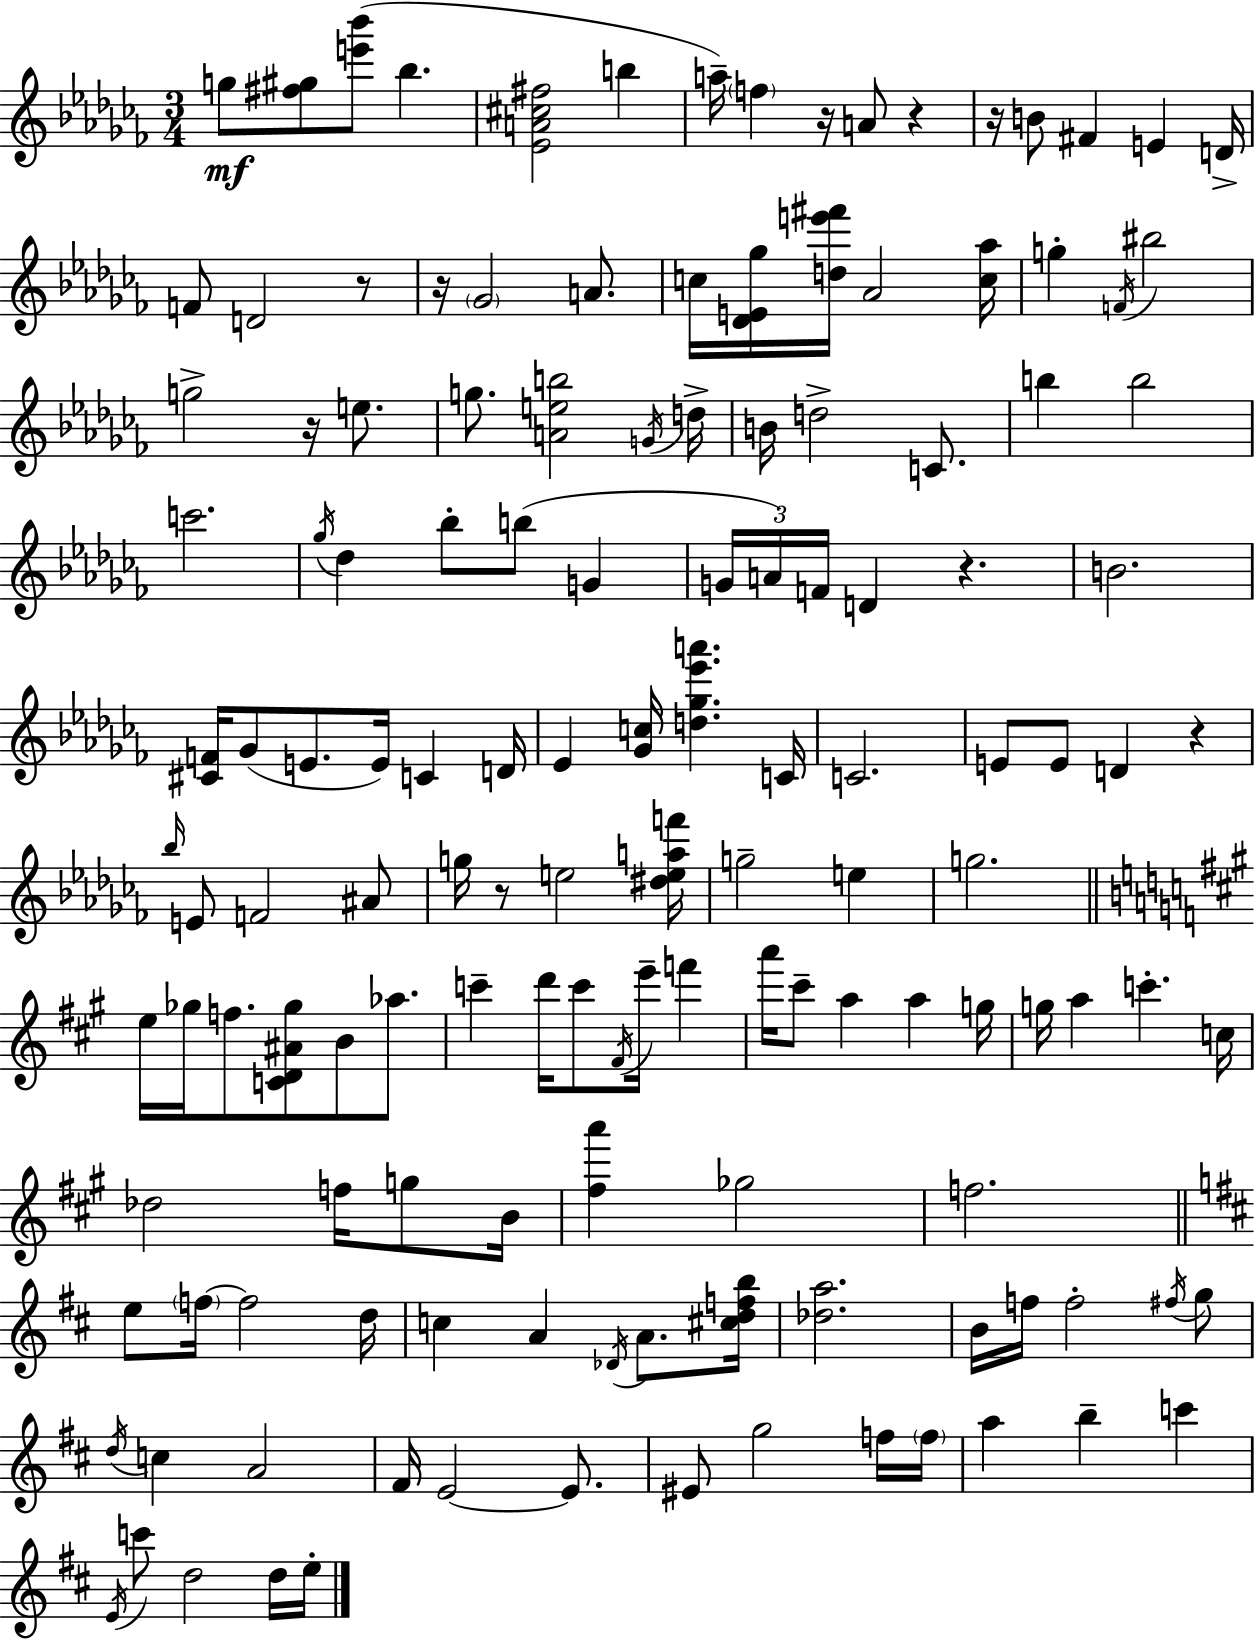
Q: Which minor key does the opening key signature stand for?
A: Ab minor